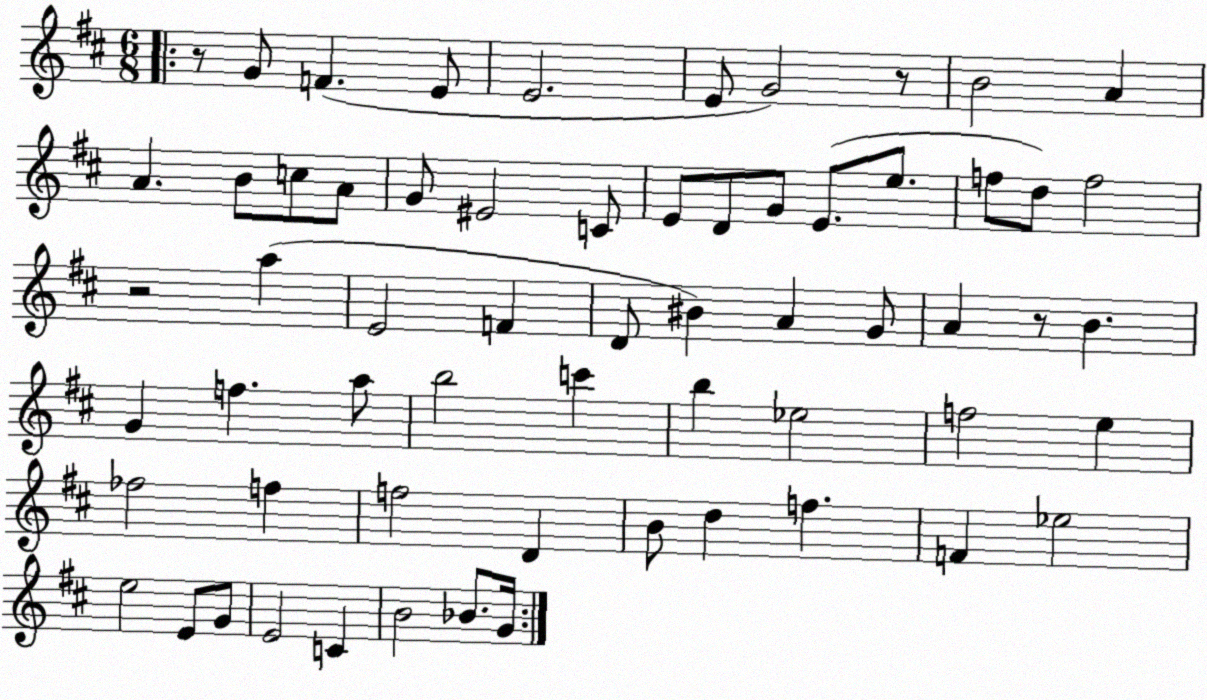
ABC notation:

X:1
T:
M:6/8
L:1/8
K:D
|: z G (=F3 E | E6 | E G4) z | B4 A2 |
A3 B =c A | G ^E4 =C | E D G (E3/2 e3/2 | =f d) =f4 |
z4 (a2 | E4 =F2 | D ^B2) A2 G | A2 z B3 |
G2 =f3 a | b4 =c'2 | b2 _e4 | =f4 e2 |
_f4 =f2 | =f4 D2 | B d2 =f3 | =F2 _e4 |
e4 E G | E4 =C2 | B4 _B3/2 G/2 :|